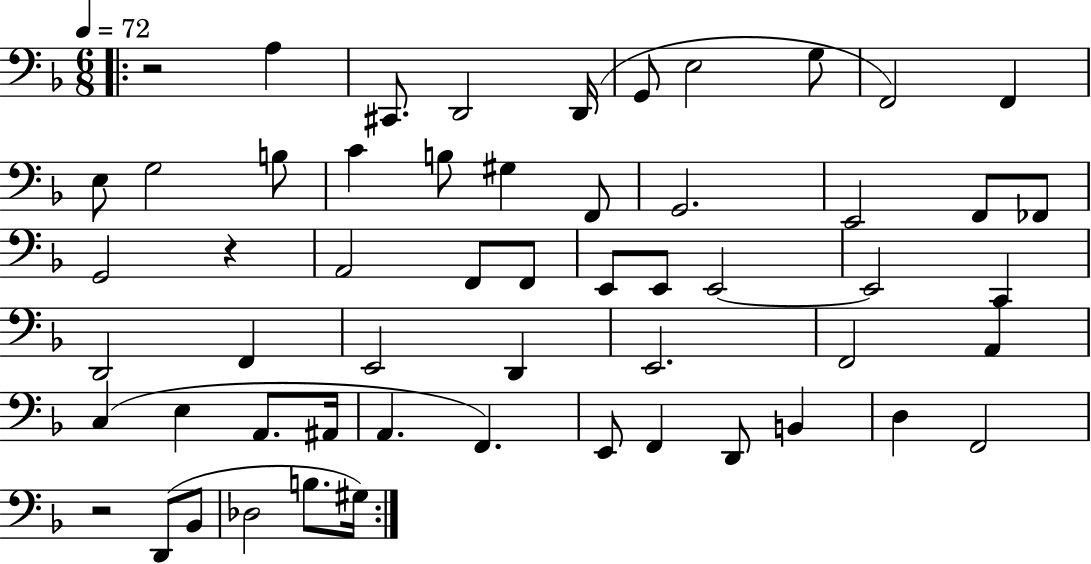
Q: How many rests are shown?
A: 3